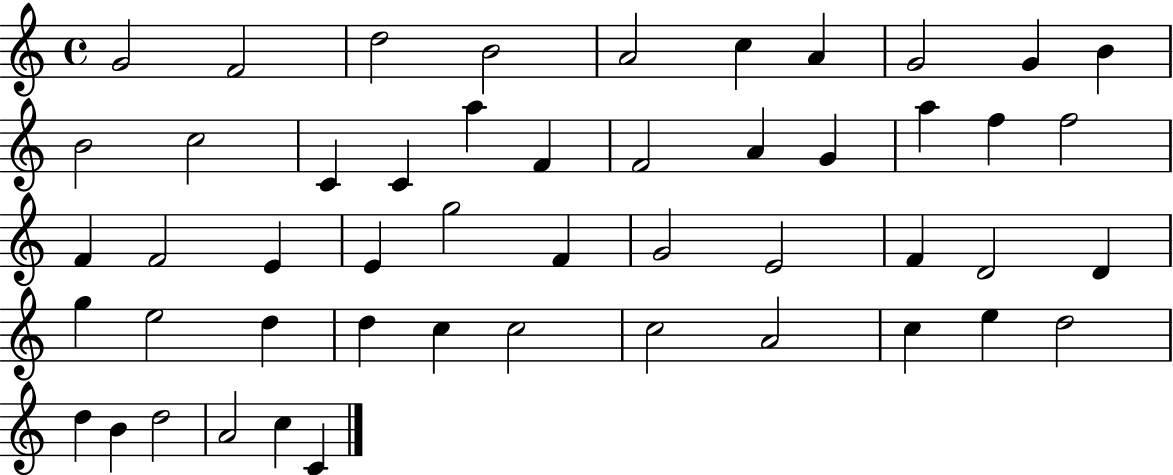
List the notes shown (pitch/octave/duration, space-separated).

G4/h F4/h D5/h B4/h A4/h C5/q A4/q G4/h G4/q B4/q B4/h C5/h C4/q C4/q A5/q F4/q F4/h A4/q G4/q A5/q F5/q F5/h F4/q F4/h E4/q E4/q G5/h F4/q G4/h E4/h F4/q D4/h D4/q G5/q E5/h D5/q D5/q C5/q C5/h C5/h A4/h C5/q E5/q D5/h D5/q B4/q D5/h A4/h C5/q C4/q